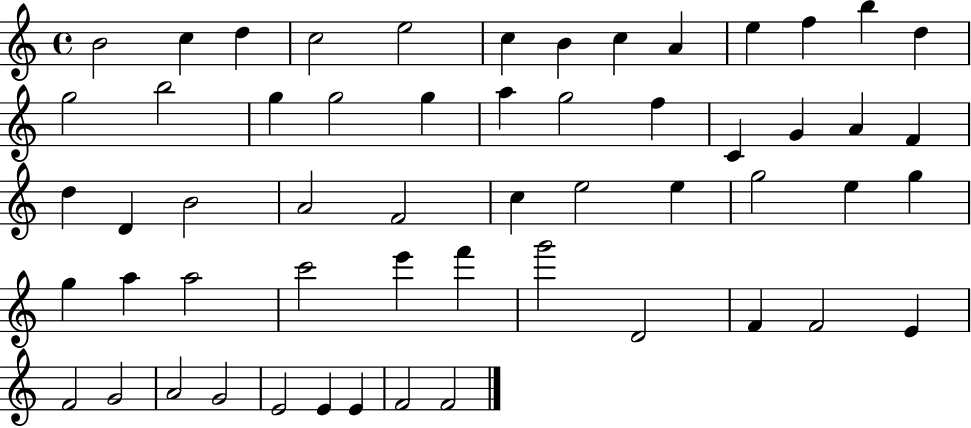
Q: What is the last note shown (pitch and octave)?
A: F4